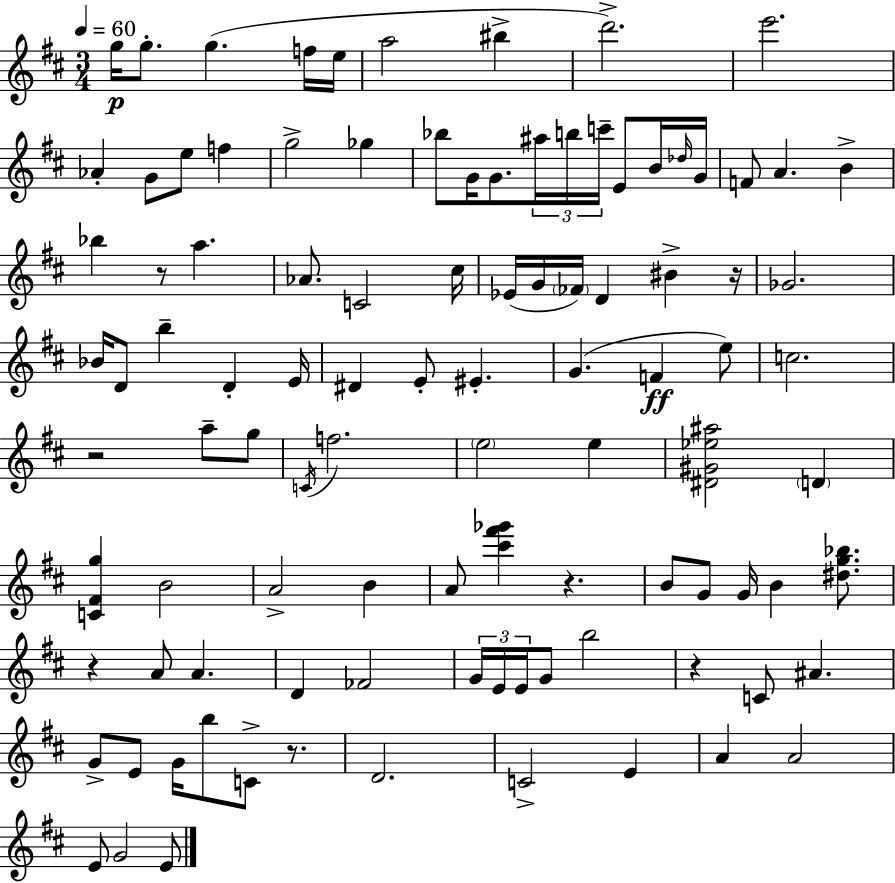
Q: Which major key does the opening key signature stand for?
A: D major